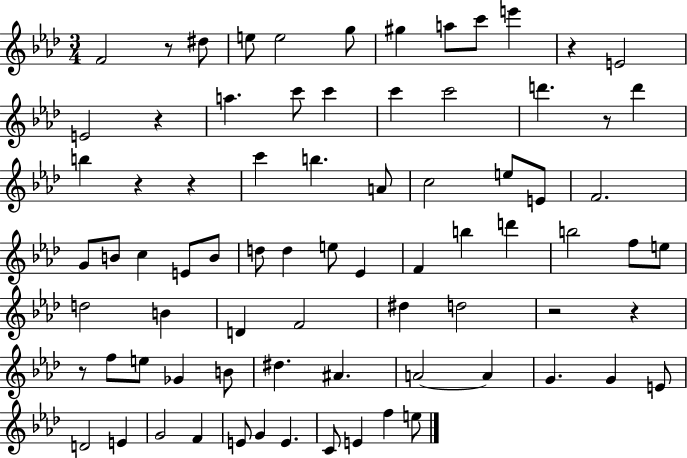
F4/h R/e D#5/e E5/e E5/h G5/e G#5/q A5/e C6/e E6/q R/q E4/h E4/h R/q A5/q. C6/e C6/q C6/q C6/h D6/q. R/e D6/q B5/q R/q R/q C6/q B5/q. A4/e C5/h E5/e E4/e F4/h. G4/e B4/e C5/q E4/e B4/e D5/e D5/q E5/e Eb4/q F4/q B5/q D6/q B5/h F5/e E5/e D5/h B4/q D4/q F4/h D#5/q D5/h R/h R/q R/e F5/e E5/e Gb4/q B4/e D#5/q. A#4/q. A4/h A4/q G4/q. G4/q E4/e D4/h E4/q G4/h F4/q E4/e G4/q E4/q. C4/e E4/q F5/q E5/e